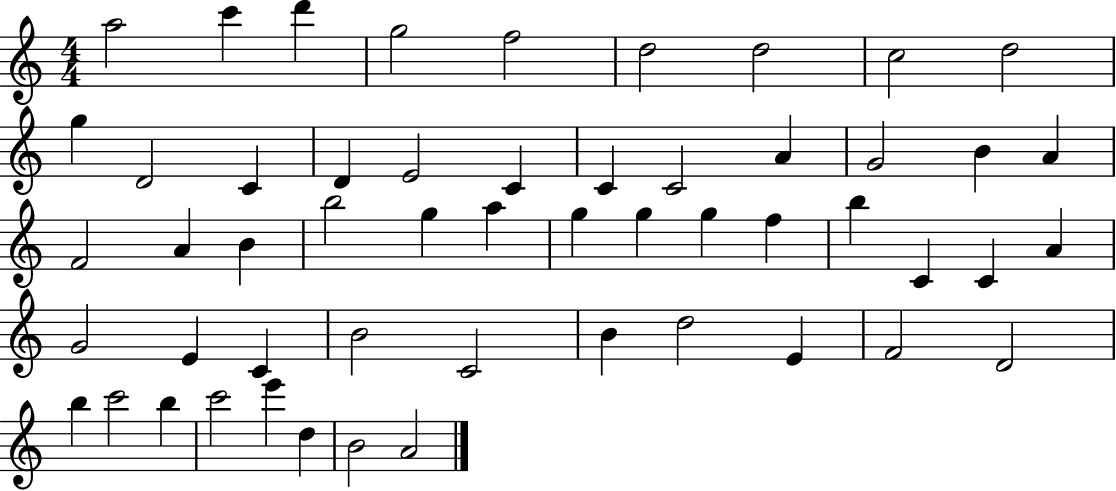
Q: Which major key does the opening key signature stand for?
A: C major